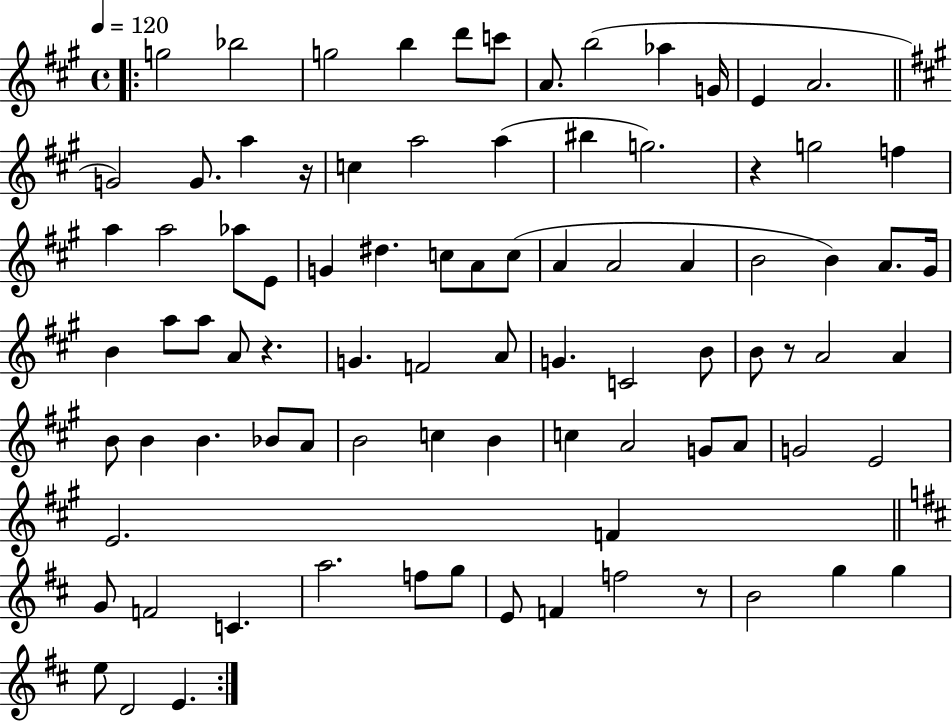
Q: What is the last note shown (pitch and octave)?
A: E4